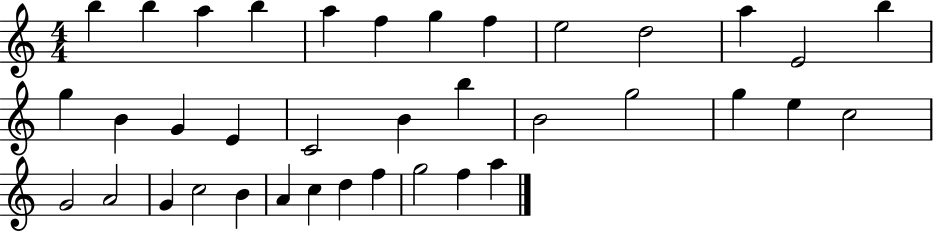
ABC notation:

X:1
T:
M:4/4
L:1/8
K:C
b2 b2 a2 b2 | a2 f2 g2 f2 | e4 d4 | a2 E4 b2 |
g2 B2 G2 E2 | C4 B2 b2 | B4 g4 | g2 e2 c4 |
G4 A4 | G2 c4 B2 | A2 c2 d2 f2 | g4 f2 a2 |]